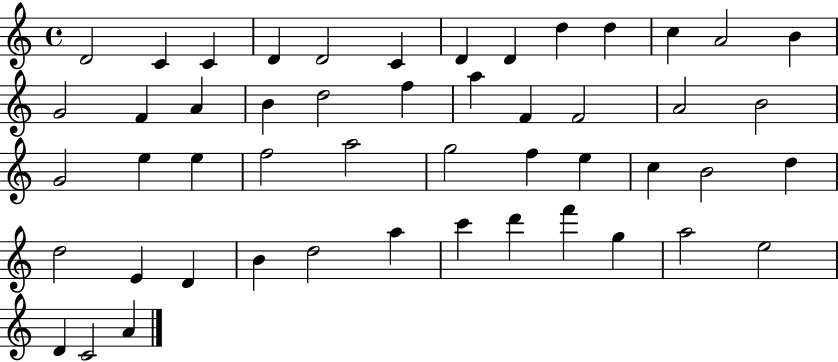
X:1
T:
M:C
L:1/8
K:C
D4 C2 C2 | D2 D4 C2 | D2 D2 d2 d2 | c2 A4 B2 |
G4 F2 A2 | B2 d4 f2 | a2 F2 F4 | A4 B4 |
G4 e2 e2 | f4 a4 | g4 f2 e2 | c2 B4 d2 |
d4 E2 D2 | B2 d4 a2 | c'2 d'2 f'2 g2 | a4 e4 |
D2 C4 A2 |]